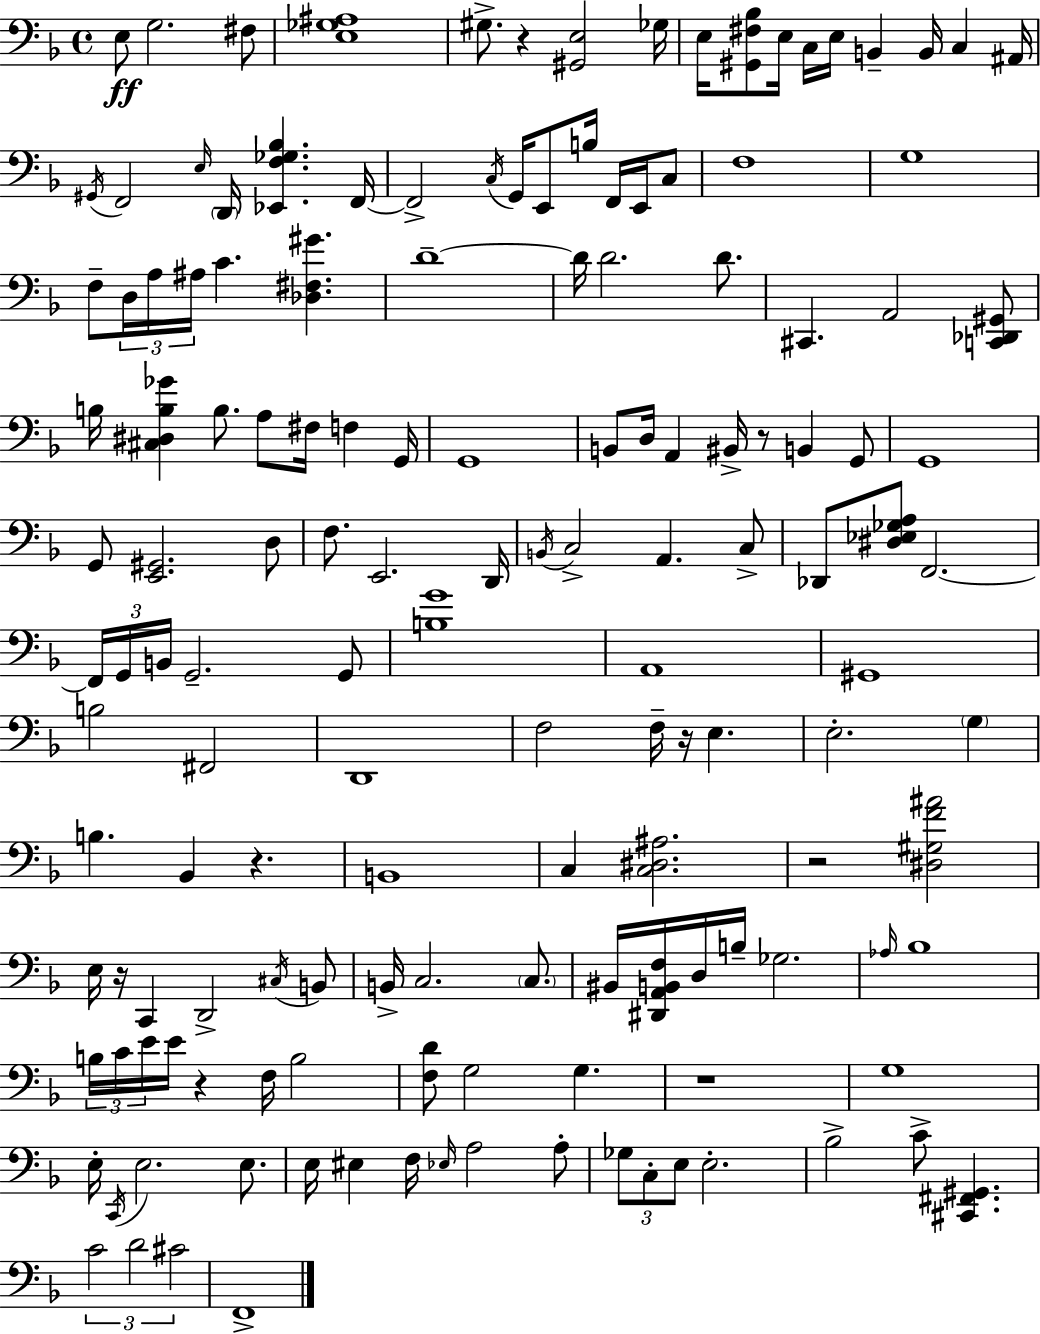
{
  \clef bass
  \time 4/4
  \defaultTimeSignature
  \key f \major
  e8\ff g2. fis8 | <e ges ais>1 | gis8.-> r4 <gis, e>2 ges16 | e16 <gis, fis bes>8 e16 c16 e16 b,4-- b,16 c4 ais,16 | \break \acciaccatura { gis,16 } f,2 \grace { e16 } \parenthesize d,16 <ees, f ges bes>4. f,16~ | f,2-> \acciaccatura { c16 } g,16 e,8 b16 f,16 e,16 c8 | f1 | g1 | \break f8-- \tuplet 3/2 { d16 a16 ais16 } c'4. <des fis gis'>4. | d'1--~ | d'16 d'2. d'8. | cis,4. a,2 <c, des, gis,>8 | \break b16 <cis dis b ges'>4 b8. a8 fis16 f4 g,16 | g,1 | b,8 d16 a,4 bis,16-> r8 b,4 g,8 | g,1 | \break g,8 <e, gis,>2. d8 | f8. e,2. d,16 | \acciaccatura { b,16 } c2-> a,4. c8-> | des,8 <dis ees ges a>8 f,2.~ | \break \tuplet 3/2 { f,16 g,16 b,16 } g,2.-- g,8 | <b g'>1 | a,1 | gis,1 | \break b2 fis,2 | d,1 | f2 f16-- r16 e4. | e2.-. \parenthesize g4 | \break b4. bes,4 r4. | b,1 | c4 <c dis ais>2. | r2 <dis gis f' ais'>2 | \break e16 r16 c,4 d,2-> \acciaccatura { cis16 } b,8 | b,16-> c2. \parenthesize c8. | bis,16 <dis, a, b, f>16 d16 b16-- ges2. | \grace { aes16 } bes1 | \break \tuplet 3/2 { b16 c'16 e'16 } e'16 r4 f16 b2 | <f d'>8 g2 g4. | r1 | g1 | \break e16-. \acciaccatura { c,16 } e2. e8. | e16 eis4 f16 \grace { ees16 } a2 a8-. | \tuplet 3/2 { ges8 c8-. e8 } e2.-. | bes2-> c'8-> <cis, fis, gis,>4. | \break \tuplet 3/2 { c'2 d'2 cis'2 } | f,1-> | \bar "|."
}